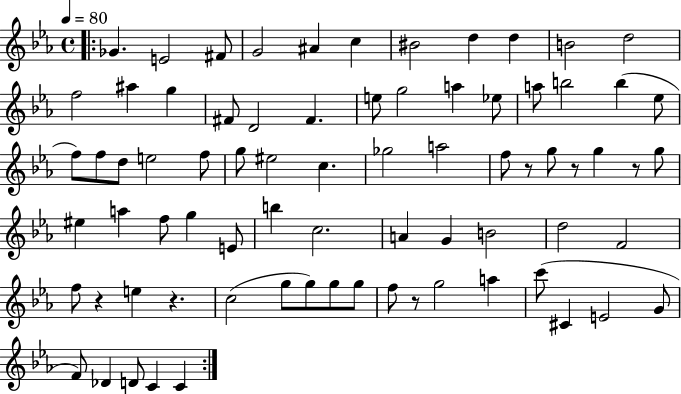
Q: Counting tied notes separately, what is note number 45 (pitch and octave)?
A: B5